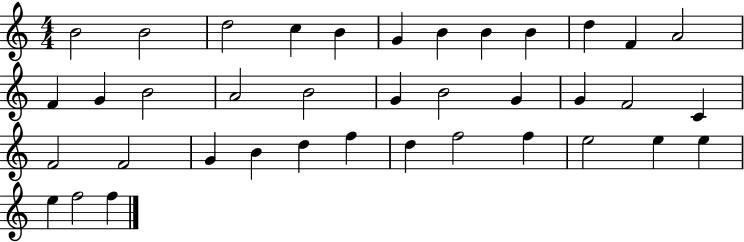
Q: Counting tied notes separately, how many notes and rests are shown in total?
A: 38